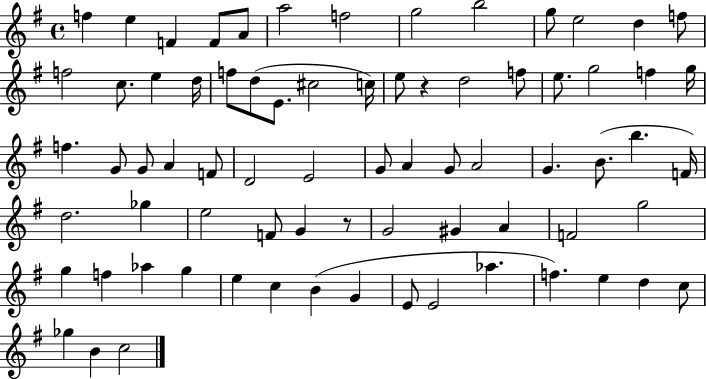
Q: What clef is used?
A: treble